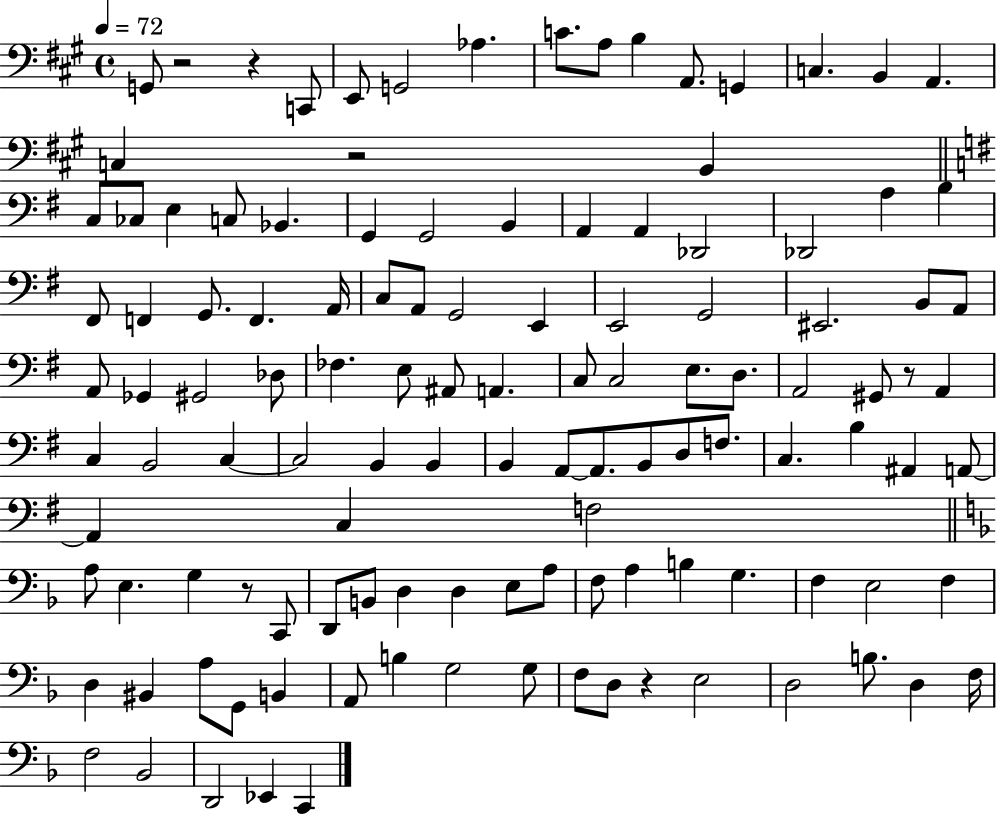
X:1
T:
M:C
L:1/8
Q:1/4=72
K:A clef=bass
=G,, z4 z2 =C,, | E,, =G,,4 _A,3 | =C3/2 A, B,2 A,,3/2 =G,,2 | =C,3 B,,2 A,,3 |
=C,2 z4 B,,2 ||
K:G clef=bass
C, _C, E,2 =C, _B,,3 | G,,2 G,,4 B,,2 | A,,2 A,,2 _D,,4 | _D,,4 A,2 B,2 |
F,, =F,,2 G,,3/2 =F,,3 A,,/2 | C, A,, G,,4 E,,2 | E,,4 G,,4 | ^E,,6 B,, A,, |
A,, _G,,2 ^G,,4 _D, | _F,3 E, ^A,, =A,,3 | C, C,4 E,3/2 D,3/2 | A,,4 ^G,, z A,,2 |
C,2 B,,4 C,2- | C,4 B,,2 B,,2 | B,,2 A,,- A,,3/2 B,, D, =F,3/2 | C,3 B,2 ^A,,2 =A,,- |
A,,2 C,2 =F,4 ||
K:F clef=bass
A, E,3 G,2 z C,, | D,, =B,, D,2 D,2 E, A, | F, A,2 =B,2 G,3 | F,2 E,4 F,2 |
D,2 ^B,,2 A, G,, =B,,2 | A,, =B,2 G,4 G, | F, D, z2 E,4 | D,4 =B,3/2 D,2 F,/2 |
F,4 B,,4 | D,,4 _E,,2 C,,2 |]